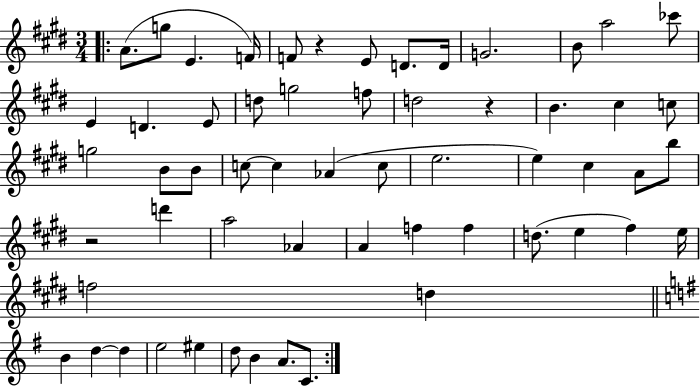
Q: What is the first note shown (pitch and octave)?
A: A4